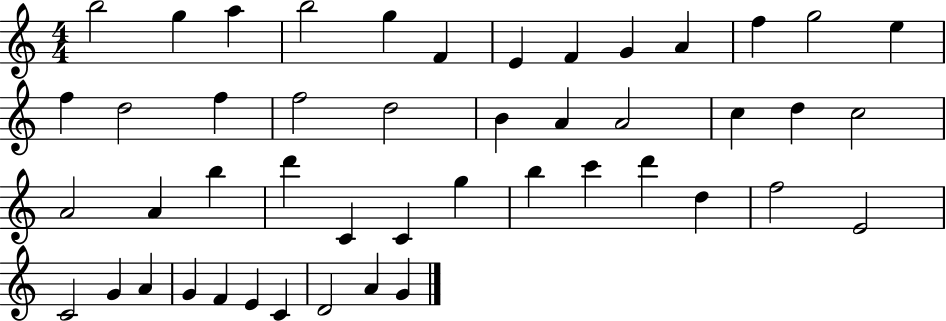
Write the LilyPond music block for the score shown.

{
  \clef treble
  \numericTimeSignature
  \time 4/4
  \key c \major
  b''2 g''4 a''4 | b''2 g''4 f'4 | e'4 f'4 g'4 a'4 | f''4 g''2 e''4 | \break f''4 d''2 f''4 | f''2 d''2 | b'4 a'4 a'2 | c''4 d''4 c''2 | \break a'2 a'4 b''4 | d'''4 c'4 c'4 g''4 | b''4 c'''4 d'''4 d''4 | f''2 e'2 | \break c'2 g'4 a'4 | g'4 f'4 e'4 c'4 | d'2 a'4 g'4 | \bar "|."
}